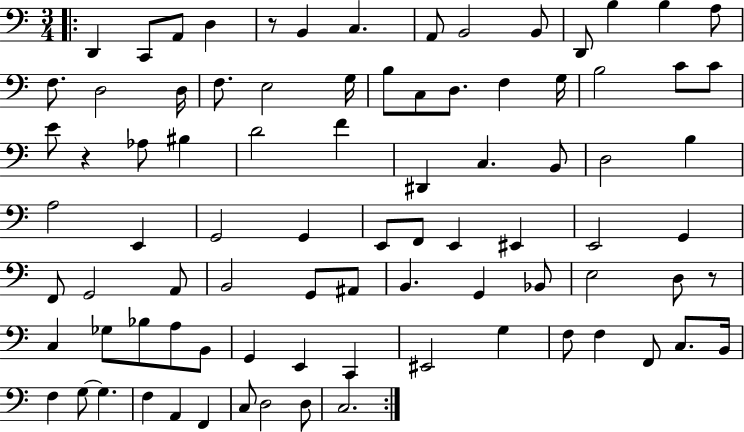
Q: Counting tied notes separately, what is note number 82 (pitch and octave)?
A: D3